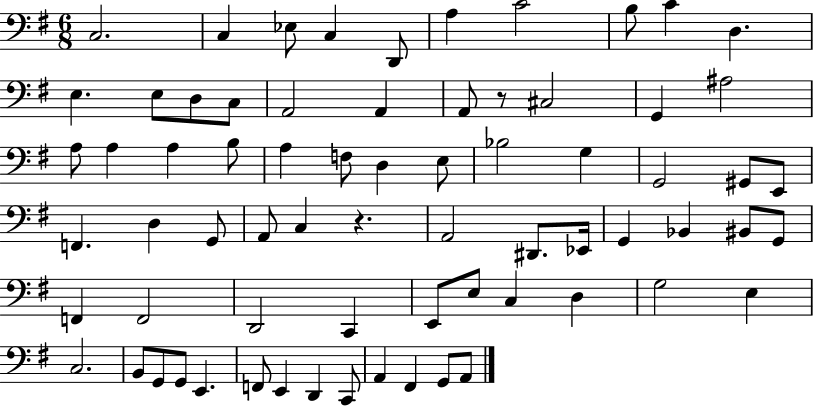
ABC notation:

X:1
T:
M:6/8
L:1/8
K:G clef=bass
C,6 | C,2 _E, C,2 D,, | A,2 C4 | B, C2 D,3 |
E,3 E, D, C, | A,,4 A,,2 | A,, z ^C,4 | G,,2 ^A,4 |
A, A,2 A,2 B, | A,2 =F, D,2 E, | _B,4 G,2 | G,,4 ^G,, E,, |
=F,,3 D,2 G,, | A,, C,2 z3 | A,,4 ^D,,3/2 _E,,/2 | G,,2 _B,,2 ^B,, G,, |
=F,,2 =F,,4 | D,,4 C,,2 | E,, E, C,2 D,2 | G,4 E,2 |
C,6 | B,, G,, G,, E,,3 | =F,, E,,2 D,,2 C,, | A,,2 F,,2 G,, A,, |]